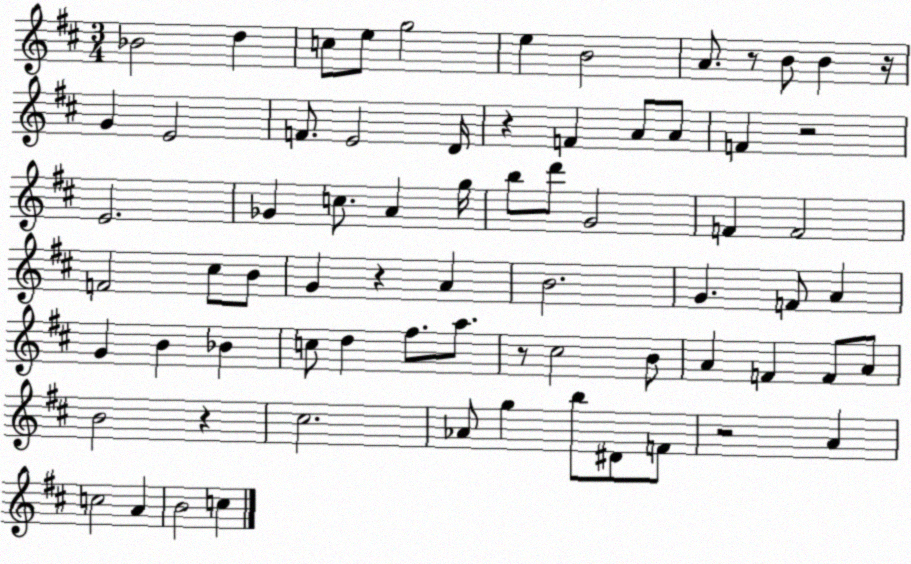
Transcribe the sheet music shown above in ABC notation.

X:1
T:
M:3/4
L:1/8
K:D
_B4 d2 | =c e g4 | e2 B4 | A3/2 z B B2 z/2 |
G2 E4 | =F3/2 E4 D/2 | z2 =F2 A A | =F2 z4 |
E6 | _G2 =c3/2 A2 =g/2 | b d' G4 | =F2 =F4 |
=F4 c B | G2 z2 A2 | B6 | G3 =F A2 |
G2 B2 _B2 | =c d2 f3/2 a3/2 | z c4 B | A2 =F2 =F A |
B4 z2 | c6 | _A g2 b ^D =F | z4 A2 |
=c4 A2 | B4 =c2 |]